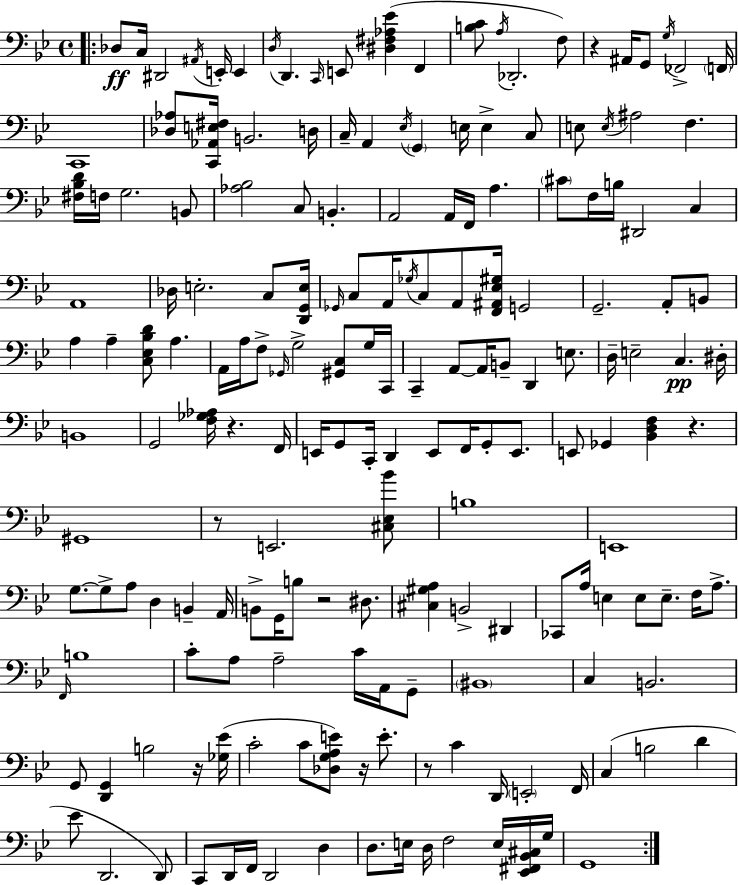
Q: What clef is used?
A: bass